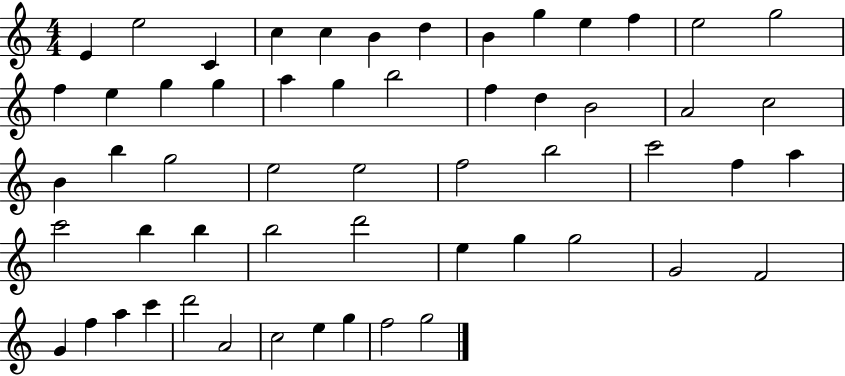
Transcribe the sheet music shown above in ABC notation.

X:1
T:
M:4/4
L:1/8
K:C
E2 e4 C2 | c2 c2 B2 d2 | B2 g2 e2 f2 | e4 g4 |
f2 e2 g2 g2 | a2 g2 b4 | f2 d2 B4 | A4 c4 |
B2 b2 g4 | e4 e4 | f4 b4 | c'4 f2 a2 |
c'4 b2 b2 | b4 d'4 | e2 g2 g4 | G4 F4 |
G2 f2 a2 c'2 | d'4 A4 | c4 e2 g2 | f4 g4 |]